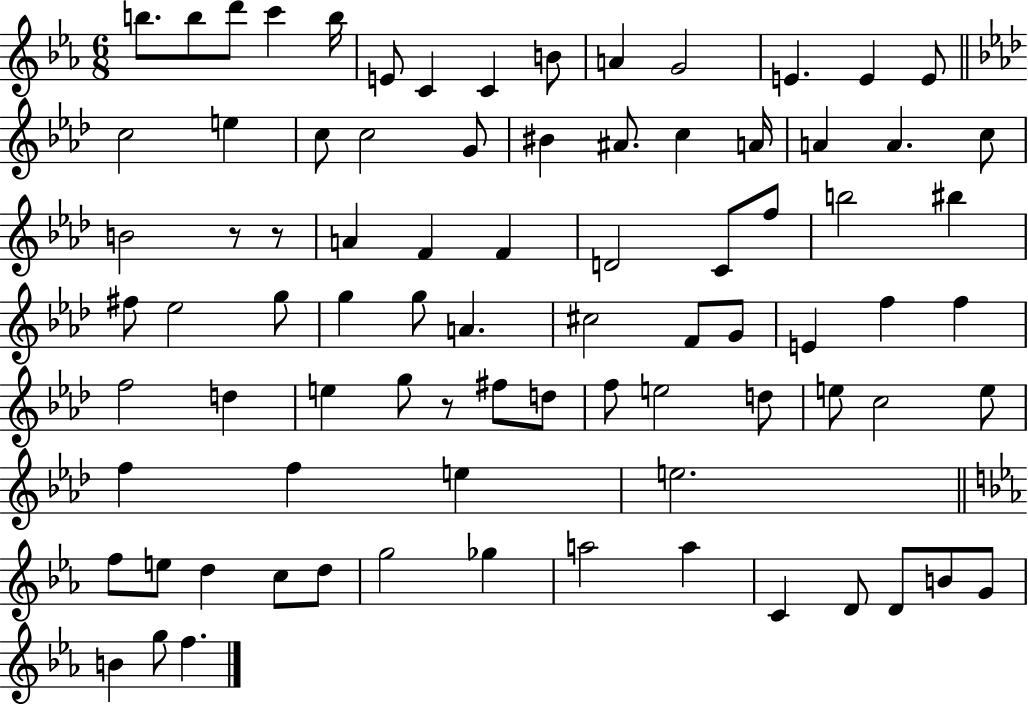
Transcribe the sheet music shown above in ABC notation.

X:1
T:
M:6/8
L:1/8
K:Eb
=b3/2 =b d' c'2 =b/2 | =E C2 C2 =B | =A2 G4 | =E3 =E2 =E ||
K:Ab
c4 =e2 | c c4 G | ^B2 ^A3/2 c2 =A/2 | =A2 =A3 c |
=B4 z z | =A2 F2 F2 | =D4 C f | =b4 ^b2 |
^f e4 g | g2 g =A3 | ^c4 F G | =E2 f2 f2 |
f4 =d2 | =e2 g z ^f =d | f =e4 =d | =e c4 =e |
f2 f2 =e2 | =e6 ||
K:Cm
f =e d2 c d | g4 _g2 | =a4 =a2 | C2 D D =B G |
=B2 g f3 |]